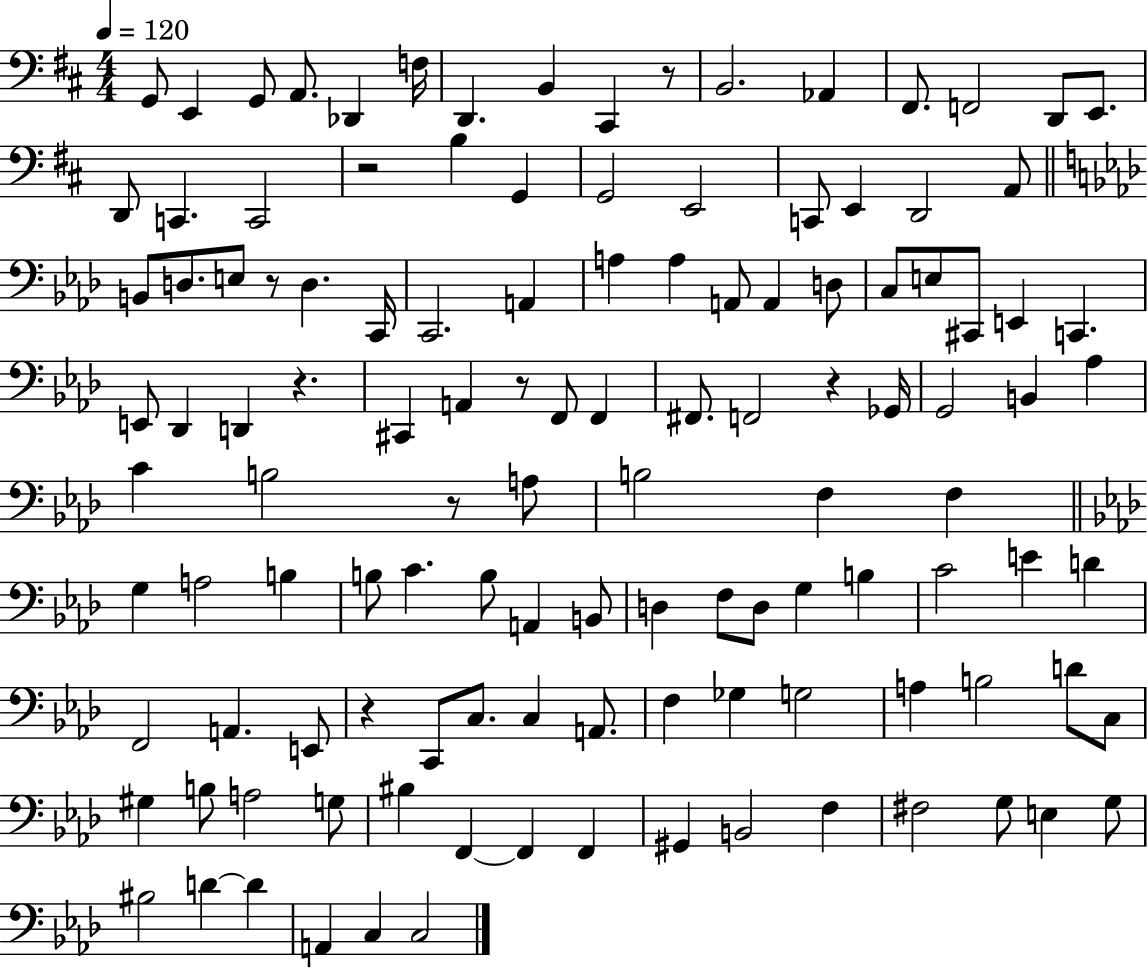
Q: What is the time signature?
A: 4/4